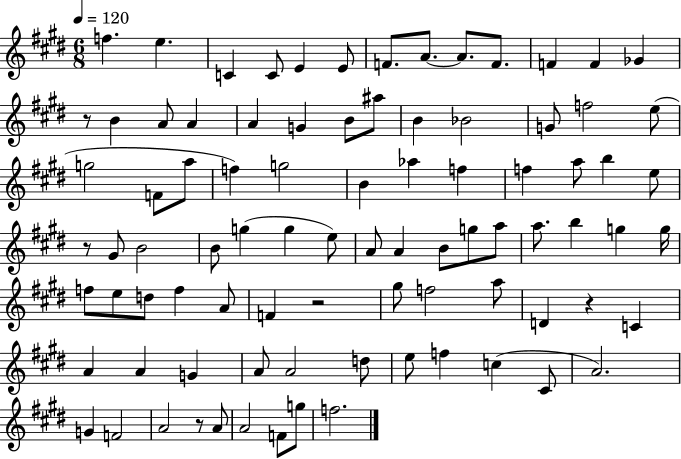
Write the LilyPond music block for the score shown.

{
  \clef treble
  \numericTimeSignature
  \time 6/8
  \key e \major
  \tempo 4 = 120
  f''4. e''4. | c'4 c'8 e'4 e'8 | f'8. a'8.~ a'8. f'8. | f'4 f'4 ges'4 | \break r8 b'4 a'8 a'4 | a'4 g'4 b'8 ais''8 | b'4 bes'2 | g'8 f''2 e''8( | \break g''2 f'8 a''8 | f''4) g''2 | b'4 aes''4 f''4 | f''4 a''8 b''4 e''8 | \break r8 gis'8 b'2 | b'8 g''4( g''4 e''8) | a'8 a'4 b'8 g''8 a''8 | a''8. b''4 g''4 g''16 | \break f''8 e''8 d''8 f''4 a'8 | f'4 r2 | gis''8 f''2 a''8 | d'4 r4 c'4 | \break a'4 a'4 g'4 | a'8 a'2 d''8 | e''8 f''4 c''4( cis'8 | a'2.) | \break g'4 f'2 | a'2 r8 a'8 | a'2 f'8 g''8 | f''2. | \break \bar "|."
}